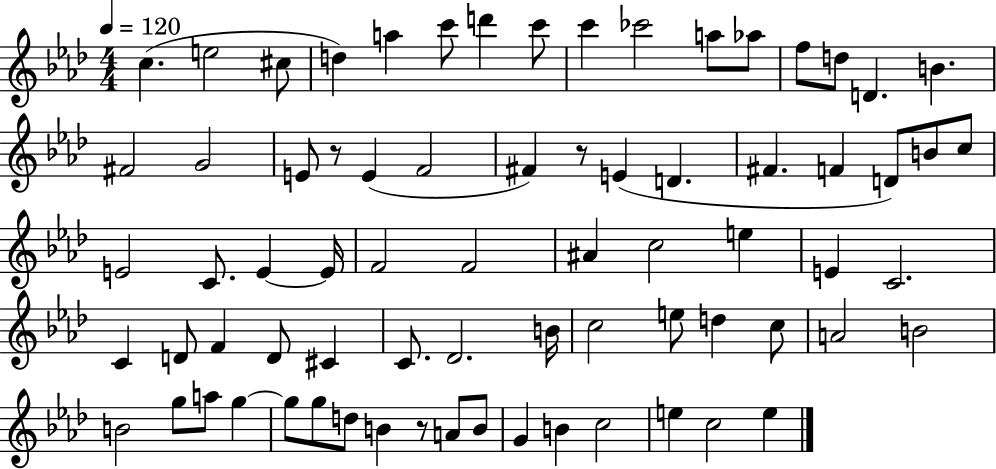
X:1
T:
M:4/4
L:1/8
Q:1/4=120
K:Ab
(c3 =e4 ^c | =d2) =a2 c' =d'2 c' | c'2 _c'4 =a _a | f =d =D3 =B3 |
^F4 G4 | =E z (=E2 F4 | ^F2) z (=E2 =D3 | ^F3 =F2 =D) =B c |
=E4 C3/2 =E2- =E/2 | F4 F4 | ^A2 c4 =e2 | =E2 C6 |
C2 =D F2 =D ^C2 | C3/2 D6 =B/2 | c4 =e =d2 c | =A4 =B4 |
=B4 g =a g2- | g g =d =B2 z =A =B | G2 =B2 c4 | =e2 c4 =e2 |]